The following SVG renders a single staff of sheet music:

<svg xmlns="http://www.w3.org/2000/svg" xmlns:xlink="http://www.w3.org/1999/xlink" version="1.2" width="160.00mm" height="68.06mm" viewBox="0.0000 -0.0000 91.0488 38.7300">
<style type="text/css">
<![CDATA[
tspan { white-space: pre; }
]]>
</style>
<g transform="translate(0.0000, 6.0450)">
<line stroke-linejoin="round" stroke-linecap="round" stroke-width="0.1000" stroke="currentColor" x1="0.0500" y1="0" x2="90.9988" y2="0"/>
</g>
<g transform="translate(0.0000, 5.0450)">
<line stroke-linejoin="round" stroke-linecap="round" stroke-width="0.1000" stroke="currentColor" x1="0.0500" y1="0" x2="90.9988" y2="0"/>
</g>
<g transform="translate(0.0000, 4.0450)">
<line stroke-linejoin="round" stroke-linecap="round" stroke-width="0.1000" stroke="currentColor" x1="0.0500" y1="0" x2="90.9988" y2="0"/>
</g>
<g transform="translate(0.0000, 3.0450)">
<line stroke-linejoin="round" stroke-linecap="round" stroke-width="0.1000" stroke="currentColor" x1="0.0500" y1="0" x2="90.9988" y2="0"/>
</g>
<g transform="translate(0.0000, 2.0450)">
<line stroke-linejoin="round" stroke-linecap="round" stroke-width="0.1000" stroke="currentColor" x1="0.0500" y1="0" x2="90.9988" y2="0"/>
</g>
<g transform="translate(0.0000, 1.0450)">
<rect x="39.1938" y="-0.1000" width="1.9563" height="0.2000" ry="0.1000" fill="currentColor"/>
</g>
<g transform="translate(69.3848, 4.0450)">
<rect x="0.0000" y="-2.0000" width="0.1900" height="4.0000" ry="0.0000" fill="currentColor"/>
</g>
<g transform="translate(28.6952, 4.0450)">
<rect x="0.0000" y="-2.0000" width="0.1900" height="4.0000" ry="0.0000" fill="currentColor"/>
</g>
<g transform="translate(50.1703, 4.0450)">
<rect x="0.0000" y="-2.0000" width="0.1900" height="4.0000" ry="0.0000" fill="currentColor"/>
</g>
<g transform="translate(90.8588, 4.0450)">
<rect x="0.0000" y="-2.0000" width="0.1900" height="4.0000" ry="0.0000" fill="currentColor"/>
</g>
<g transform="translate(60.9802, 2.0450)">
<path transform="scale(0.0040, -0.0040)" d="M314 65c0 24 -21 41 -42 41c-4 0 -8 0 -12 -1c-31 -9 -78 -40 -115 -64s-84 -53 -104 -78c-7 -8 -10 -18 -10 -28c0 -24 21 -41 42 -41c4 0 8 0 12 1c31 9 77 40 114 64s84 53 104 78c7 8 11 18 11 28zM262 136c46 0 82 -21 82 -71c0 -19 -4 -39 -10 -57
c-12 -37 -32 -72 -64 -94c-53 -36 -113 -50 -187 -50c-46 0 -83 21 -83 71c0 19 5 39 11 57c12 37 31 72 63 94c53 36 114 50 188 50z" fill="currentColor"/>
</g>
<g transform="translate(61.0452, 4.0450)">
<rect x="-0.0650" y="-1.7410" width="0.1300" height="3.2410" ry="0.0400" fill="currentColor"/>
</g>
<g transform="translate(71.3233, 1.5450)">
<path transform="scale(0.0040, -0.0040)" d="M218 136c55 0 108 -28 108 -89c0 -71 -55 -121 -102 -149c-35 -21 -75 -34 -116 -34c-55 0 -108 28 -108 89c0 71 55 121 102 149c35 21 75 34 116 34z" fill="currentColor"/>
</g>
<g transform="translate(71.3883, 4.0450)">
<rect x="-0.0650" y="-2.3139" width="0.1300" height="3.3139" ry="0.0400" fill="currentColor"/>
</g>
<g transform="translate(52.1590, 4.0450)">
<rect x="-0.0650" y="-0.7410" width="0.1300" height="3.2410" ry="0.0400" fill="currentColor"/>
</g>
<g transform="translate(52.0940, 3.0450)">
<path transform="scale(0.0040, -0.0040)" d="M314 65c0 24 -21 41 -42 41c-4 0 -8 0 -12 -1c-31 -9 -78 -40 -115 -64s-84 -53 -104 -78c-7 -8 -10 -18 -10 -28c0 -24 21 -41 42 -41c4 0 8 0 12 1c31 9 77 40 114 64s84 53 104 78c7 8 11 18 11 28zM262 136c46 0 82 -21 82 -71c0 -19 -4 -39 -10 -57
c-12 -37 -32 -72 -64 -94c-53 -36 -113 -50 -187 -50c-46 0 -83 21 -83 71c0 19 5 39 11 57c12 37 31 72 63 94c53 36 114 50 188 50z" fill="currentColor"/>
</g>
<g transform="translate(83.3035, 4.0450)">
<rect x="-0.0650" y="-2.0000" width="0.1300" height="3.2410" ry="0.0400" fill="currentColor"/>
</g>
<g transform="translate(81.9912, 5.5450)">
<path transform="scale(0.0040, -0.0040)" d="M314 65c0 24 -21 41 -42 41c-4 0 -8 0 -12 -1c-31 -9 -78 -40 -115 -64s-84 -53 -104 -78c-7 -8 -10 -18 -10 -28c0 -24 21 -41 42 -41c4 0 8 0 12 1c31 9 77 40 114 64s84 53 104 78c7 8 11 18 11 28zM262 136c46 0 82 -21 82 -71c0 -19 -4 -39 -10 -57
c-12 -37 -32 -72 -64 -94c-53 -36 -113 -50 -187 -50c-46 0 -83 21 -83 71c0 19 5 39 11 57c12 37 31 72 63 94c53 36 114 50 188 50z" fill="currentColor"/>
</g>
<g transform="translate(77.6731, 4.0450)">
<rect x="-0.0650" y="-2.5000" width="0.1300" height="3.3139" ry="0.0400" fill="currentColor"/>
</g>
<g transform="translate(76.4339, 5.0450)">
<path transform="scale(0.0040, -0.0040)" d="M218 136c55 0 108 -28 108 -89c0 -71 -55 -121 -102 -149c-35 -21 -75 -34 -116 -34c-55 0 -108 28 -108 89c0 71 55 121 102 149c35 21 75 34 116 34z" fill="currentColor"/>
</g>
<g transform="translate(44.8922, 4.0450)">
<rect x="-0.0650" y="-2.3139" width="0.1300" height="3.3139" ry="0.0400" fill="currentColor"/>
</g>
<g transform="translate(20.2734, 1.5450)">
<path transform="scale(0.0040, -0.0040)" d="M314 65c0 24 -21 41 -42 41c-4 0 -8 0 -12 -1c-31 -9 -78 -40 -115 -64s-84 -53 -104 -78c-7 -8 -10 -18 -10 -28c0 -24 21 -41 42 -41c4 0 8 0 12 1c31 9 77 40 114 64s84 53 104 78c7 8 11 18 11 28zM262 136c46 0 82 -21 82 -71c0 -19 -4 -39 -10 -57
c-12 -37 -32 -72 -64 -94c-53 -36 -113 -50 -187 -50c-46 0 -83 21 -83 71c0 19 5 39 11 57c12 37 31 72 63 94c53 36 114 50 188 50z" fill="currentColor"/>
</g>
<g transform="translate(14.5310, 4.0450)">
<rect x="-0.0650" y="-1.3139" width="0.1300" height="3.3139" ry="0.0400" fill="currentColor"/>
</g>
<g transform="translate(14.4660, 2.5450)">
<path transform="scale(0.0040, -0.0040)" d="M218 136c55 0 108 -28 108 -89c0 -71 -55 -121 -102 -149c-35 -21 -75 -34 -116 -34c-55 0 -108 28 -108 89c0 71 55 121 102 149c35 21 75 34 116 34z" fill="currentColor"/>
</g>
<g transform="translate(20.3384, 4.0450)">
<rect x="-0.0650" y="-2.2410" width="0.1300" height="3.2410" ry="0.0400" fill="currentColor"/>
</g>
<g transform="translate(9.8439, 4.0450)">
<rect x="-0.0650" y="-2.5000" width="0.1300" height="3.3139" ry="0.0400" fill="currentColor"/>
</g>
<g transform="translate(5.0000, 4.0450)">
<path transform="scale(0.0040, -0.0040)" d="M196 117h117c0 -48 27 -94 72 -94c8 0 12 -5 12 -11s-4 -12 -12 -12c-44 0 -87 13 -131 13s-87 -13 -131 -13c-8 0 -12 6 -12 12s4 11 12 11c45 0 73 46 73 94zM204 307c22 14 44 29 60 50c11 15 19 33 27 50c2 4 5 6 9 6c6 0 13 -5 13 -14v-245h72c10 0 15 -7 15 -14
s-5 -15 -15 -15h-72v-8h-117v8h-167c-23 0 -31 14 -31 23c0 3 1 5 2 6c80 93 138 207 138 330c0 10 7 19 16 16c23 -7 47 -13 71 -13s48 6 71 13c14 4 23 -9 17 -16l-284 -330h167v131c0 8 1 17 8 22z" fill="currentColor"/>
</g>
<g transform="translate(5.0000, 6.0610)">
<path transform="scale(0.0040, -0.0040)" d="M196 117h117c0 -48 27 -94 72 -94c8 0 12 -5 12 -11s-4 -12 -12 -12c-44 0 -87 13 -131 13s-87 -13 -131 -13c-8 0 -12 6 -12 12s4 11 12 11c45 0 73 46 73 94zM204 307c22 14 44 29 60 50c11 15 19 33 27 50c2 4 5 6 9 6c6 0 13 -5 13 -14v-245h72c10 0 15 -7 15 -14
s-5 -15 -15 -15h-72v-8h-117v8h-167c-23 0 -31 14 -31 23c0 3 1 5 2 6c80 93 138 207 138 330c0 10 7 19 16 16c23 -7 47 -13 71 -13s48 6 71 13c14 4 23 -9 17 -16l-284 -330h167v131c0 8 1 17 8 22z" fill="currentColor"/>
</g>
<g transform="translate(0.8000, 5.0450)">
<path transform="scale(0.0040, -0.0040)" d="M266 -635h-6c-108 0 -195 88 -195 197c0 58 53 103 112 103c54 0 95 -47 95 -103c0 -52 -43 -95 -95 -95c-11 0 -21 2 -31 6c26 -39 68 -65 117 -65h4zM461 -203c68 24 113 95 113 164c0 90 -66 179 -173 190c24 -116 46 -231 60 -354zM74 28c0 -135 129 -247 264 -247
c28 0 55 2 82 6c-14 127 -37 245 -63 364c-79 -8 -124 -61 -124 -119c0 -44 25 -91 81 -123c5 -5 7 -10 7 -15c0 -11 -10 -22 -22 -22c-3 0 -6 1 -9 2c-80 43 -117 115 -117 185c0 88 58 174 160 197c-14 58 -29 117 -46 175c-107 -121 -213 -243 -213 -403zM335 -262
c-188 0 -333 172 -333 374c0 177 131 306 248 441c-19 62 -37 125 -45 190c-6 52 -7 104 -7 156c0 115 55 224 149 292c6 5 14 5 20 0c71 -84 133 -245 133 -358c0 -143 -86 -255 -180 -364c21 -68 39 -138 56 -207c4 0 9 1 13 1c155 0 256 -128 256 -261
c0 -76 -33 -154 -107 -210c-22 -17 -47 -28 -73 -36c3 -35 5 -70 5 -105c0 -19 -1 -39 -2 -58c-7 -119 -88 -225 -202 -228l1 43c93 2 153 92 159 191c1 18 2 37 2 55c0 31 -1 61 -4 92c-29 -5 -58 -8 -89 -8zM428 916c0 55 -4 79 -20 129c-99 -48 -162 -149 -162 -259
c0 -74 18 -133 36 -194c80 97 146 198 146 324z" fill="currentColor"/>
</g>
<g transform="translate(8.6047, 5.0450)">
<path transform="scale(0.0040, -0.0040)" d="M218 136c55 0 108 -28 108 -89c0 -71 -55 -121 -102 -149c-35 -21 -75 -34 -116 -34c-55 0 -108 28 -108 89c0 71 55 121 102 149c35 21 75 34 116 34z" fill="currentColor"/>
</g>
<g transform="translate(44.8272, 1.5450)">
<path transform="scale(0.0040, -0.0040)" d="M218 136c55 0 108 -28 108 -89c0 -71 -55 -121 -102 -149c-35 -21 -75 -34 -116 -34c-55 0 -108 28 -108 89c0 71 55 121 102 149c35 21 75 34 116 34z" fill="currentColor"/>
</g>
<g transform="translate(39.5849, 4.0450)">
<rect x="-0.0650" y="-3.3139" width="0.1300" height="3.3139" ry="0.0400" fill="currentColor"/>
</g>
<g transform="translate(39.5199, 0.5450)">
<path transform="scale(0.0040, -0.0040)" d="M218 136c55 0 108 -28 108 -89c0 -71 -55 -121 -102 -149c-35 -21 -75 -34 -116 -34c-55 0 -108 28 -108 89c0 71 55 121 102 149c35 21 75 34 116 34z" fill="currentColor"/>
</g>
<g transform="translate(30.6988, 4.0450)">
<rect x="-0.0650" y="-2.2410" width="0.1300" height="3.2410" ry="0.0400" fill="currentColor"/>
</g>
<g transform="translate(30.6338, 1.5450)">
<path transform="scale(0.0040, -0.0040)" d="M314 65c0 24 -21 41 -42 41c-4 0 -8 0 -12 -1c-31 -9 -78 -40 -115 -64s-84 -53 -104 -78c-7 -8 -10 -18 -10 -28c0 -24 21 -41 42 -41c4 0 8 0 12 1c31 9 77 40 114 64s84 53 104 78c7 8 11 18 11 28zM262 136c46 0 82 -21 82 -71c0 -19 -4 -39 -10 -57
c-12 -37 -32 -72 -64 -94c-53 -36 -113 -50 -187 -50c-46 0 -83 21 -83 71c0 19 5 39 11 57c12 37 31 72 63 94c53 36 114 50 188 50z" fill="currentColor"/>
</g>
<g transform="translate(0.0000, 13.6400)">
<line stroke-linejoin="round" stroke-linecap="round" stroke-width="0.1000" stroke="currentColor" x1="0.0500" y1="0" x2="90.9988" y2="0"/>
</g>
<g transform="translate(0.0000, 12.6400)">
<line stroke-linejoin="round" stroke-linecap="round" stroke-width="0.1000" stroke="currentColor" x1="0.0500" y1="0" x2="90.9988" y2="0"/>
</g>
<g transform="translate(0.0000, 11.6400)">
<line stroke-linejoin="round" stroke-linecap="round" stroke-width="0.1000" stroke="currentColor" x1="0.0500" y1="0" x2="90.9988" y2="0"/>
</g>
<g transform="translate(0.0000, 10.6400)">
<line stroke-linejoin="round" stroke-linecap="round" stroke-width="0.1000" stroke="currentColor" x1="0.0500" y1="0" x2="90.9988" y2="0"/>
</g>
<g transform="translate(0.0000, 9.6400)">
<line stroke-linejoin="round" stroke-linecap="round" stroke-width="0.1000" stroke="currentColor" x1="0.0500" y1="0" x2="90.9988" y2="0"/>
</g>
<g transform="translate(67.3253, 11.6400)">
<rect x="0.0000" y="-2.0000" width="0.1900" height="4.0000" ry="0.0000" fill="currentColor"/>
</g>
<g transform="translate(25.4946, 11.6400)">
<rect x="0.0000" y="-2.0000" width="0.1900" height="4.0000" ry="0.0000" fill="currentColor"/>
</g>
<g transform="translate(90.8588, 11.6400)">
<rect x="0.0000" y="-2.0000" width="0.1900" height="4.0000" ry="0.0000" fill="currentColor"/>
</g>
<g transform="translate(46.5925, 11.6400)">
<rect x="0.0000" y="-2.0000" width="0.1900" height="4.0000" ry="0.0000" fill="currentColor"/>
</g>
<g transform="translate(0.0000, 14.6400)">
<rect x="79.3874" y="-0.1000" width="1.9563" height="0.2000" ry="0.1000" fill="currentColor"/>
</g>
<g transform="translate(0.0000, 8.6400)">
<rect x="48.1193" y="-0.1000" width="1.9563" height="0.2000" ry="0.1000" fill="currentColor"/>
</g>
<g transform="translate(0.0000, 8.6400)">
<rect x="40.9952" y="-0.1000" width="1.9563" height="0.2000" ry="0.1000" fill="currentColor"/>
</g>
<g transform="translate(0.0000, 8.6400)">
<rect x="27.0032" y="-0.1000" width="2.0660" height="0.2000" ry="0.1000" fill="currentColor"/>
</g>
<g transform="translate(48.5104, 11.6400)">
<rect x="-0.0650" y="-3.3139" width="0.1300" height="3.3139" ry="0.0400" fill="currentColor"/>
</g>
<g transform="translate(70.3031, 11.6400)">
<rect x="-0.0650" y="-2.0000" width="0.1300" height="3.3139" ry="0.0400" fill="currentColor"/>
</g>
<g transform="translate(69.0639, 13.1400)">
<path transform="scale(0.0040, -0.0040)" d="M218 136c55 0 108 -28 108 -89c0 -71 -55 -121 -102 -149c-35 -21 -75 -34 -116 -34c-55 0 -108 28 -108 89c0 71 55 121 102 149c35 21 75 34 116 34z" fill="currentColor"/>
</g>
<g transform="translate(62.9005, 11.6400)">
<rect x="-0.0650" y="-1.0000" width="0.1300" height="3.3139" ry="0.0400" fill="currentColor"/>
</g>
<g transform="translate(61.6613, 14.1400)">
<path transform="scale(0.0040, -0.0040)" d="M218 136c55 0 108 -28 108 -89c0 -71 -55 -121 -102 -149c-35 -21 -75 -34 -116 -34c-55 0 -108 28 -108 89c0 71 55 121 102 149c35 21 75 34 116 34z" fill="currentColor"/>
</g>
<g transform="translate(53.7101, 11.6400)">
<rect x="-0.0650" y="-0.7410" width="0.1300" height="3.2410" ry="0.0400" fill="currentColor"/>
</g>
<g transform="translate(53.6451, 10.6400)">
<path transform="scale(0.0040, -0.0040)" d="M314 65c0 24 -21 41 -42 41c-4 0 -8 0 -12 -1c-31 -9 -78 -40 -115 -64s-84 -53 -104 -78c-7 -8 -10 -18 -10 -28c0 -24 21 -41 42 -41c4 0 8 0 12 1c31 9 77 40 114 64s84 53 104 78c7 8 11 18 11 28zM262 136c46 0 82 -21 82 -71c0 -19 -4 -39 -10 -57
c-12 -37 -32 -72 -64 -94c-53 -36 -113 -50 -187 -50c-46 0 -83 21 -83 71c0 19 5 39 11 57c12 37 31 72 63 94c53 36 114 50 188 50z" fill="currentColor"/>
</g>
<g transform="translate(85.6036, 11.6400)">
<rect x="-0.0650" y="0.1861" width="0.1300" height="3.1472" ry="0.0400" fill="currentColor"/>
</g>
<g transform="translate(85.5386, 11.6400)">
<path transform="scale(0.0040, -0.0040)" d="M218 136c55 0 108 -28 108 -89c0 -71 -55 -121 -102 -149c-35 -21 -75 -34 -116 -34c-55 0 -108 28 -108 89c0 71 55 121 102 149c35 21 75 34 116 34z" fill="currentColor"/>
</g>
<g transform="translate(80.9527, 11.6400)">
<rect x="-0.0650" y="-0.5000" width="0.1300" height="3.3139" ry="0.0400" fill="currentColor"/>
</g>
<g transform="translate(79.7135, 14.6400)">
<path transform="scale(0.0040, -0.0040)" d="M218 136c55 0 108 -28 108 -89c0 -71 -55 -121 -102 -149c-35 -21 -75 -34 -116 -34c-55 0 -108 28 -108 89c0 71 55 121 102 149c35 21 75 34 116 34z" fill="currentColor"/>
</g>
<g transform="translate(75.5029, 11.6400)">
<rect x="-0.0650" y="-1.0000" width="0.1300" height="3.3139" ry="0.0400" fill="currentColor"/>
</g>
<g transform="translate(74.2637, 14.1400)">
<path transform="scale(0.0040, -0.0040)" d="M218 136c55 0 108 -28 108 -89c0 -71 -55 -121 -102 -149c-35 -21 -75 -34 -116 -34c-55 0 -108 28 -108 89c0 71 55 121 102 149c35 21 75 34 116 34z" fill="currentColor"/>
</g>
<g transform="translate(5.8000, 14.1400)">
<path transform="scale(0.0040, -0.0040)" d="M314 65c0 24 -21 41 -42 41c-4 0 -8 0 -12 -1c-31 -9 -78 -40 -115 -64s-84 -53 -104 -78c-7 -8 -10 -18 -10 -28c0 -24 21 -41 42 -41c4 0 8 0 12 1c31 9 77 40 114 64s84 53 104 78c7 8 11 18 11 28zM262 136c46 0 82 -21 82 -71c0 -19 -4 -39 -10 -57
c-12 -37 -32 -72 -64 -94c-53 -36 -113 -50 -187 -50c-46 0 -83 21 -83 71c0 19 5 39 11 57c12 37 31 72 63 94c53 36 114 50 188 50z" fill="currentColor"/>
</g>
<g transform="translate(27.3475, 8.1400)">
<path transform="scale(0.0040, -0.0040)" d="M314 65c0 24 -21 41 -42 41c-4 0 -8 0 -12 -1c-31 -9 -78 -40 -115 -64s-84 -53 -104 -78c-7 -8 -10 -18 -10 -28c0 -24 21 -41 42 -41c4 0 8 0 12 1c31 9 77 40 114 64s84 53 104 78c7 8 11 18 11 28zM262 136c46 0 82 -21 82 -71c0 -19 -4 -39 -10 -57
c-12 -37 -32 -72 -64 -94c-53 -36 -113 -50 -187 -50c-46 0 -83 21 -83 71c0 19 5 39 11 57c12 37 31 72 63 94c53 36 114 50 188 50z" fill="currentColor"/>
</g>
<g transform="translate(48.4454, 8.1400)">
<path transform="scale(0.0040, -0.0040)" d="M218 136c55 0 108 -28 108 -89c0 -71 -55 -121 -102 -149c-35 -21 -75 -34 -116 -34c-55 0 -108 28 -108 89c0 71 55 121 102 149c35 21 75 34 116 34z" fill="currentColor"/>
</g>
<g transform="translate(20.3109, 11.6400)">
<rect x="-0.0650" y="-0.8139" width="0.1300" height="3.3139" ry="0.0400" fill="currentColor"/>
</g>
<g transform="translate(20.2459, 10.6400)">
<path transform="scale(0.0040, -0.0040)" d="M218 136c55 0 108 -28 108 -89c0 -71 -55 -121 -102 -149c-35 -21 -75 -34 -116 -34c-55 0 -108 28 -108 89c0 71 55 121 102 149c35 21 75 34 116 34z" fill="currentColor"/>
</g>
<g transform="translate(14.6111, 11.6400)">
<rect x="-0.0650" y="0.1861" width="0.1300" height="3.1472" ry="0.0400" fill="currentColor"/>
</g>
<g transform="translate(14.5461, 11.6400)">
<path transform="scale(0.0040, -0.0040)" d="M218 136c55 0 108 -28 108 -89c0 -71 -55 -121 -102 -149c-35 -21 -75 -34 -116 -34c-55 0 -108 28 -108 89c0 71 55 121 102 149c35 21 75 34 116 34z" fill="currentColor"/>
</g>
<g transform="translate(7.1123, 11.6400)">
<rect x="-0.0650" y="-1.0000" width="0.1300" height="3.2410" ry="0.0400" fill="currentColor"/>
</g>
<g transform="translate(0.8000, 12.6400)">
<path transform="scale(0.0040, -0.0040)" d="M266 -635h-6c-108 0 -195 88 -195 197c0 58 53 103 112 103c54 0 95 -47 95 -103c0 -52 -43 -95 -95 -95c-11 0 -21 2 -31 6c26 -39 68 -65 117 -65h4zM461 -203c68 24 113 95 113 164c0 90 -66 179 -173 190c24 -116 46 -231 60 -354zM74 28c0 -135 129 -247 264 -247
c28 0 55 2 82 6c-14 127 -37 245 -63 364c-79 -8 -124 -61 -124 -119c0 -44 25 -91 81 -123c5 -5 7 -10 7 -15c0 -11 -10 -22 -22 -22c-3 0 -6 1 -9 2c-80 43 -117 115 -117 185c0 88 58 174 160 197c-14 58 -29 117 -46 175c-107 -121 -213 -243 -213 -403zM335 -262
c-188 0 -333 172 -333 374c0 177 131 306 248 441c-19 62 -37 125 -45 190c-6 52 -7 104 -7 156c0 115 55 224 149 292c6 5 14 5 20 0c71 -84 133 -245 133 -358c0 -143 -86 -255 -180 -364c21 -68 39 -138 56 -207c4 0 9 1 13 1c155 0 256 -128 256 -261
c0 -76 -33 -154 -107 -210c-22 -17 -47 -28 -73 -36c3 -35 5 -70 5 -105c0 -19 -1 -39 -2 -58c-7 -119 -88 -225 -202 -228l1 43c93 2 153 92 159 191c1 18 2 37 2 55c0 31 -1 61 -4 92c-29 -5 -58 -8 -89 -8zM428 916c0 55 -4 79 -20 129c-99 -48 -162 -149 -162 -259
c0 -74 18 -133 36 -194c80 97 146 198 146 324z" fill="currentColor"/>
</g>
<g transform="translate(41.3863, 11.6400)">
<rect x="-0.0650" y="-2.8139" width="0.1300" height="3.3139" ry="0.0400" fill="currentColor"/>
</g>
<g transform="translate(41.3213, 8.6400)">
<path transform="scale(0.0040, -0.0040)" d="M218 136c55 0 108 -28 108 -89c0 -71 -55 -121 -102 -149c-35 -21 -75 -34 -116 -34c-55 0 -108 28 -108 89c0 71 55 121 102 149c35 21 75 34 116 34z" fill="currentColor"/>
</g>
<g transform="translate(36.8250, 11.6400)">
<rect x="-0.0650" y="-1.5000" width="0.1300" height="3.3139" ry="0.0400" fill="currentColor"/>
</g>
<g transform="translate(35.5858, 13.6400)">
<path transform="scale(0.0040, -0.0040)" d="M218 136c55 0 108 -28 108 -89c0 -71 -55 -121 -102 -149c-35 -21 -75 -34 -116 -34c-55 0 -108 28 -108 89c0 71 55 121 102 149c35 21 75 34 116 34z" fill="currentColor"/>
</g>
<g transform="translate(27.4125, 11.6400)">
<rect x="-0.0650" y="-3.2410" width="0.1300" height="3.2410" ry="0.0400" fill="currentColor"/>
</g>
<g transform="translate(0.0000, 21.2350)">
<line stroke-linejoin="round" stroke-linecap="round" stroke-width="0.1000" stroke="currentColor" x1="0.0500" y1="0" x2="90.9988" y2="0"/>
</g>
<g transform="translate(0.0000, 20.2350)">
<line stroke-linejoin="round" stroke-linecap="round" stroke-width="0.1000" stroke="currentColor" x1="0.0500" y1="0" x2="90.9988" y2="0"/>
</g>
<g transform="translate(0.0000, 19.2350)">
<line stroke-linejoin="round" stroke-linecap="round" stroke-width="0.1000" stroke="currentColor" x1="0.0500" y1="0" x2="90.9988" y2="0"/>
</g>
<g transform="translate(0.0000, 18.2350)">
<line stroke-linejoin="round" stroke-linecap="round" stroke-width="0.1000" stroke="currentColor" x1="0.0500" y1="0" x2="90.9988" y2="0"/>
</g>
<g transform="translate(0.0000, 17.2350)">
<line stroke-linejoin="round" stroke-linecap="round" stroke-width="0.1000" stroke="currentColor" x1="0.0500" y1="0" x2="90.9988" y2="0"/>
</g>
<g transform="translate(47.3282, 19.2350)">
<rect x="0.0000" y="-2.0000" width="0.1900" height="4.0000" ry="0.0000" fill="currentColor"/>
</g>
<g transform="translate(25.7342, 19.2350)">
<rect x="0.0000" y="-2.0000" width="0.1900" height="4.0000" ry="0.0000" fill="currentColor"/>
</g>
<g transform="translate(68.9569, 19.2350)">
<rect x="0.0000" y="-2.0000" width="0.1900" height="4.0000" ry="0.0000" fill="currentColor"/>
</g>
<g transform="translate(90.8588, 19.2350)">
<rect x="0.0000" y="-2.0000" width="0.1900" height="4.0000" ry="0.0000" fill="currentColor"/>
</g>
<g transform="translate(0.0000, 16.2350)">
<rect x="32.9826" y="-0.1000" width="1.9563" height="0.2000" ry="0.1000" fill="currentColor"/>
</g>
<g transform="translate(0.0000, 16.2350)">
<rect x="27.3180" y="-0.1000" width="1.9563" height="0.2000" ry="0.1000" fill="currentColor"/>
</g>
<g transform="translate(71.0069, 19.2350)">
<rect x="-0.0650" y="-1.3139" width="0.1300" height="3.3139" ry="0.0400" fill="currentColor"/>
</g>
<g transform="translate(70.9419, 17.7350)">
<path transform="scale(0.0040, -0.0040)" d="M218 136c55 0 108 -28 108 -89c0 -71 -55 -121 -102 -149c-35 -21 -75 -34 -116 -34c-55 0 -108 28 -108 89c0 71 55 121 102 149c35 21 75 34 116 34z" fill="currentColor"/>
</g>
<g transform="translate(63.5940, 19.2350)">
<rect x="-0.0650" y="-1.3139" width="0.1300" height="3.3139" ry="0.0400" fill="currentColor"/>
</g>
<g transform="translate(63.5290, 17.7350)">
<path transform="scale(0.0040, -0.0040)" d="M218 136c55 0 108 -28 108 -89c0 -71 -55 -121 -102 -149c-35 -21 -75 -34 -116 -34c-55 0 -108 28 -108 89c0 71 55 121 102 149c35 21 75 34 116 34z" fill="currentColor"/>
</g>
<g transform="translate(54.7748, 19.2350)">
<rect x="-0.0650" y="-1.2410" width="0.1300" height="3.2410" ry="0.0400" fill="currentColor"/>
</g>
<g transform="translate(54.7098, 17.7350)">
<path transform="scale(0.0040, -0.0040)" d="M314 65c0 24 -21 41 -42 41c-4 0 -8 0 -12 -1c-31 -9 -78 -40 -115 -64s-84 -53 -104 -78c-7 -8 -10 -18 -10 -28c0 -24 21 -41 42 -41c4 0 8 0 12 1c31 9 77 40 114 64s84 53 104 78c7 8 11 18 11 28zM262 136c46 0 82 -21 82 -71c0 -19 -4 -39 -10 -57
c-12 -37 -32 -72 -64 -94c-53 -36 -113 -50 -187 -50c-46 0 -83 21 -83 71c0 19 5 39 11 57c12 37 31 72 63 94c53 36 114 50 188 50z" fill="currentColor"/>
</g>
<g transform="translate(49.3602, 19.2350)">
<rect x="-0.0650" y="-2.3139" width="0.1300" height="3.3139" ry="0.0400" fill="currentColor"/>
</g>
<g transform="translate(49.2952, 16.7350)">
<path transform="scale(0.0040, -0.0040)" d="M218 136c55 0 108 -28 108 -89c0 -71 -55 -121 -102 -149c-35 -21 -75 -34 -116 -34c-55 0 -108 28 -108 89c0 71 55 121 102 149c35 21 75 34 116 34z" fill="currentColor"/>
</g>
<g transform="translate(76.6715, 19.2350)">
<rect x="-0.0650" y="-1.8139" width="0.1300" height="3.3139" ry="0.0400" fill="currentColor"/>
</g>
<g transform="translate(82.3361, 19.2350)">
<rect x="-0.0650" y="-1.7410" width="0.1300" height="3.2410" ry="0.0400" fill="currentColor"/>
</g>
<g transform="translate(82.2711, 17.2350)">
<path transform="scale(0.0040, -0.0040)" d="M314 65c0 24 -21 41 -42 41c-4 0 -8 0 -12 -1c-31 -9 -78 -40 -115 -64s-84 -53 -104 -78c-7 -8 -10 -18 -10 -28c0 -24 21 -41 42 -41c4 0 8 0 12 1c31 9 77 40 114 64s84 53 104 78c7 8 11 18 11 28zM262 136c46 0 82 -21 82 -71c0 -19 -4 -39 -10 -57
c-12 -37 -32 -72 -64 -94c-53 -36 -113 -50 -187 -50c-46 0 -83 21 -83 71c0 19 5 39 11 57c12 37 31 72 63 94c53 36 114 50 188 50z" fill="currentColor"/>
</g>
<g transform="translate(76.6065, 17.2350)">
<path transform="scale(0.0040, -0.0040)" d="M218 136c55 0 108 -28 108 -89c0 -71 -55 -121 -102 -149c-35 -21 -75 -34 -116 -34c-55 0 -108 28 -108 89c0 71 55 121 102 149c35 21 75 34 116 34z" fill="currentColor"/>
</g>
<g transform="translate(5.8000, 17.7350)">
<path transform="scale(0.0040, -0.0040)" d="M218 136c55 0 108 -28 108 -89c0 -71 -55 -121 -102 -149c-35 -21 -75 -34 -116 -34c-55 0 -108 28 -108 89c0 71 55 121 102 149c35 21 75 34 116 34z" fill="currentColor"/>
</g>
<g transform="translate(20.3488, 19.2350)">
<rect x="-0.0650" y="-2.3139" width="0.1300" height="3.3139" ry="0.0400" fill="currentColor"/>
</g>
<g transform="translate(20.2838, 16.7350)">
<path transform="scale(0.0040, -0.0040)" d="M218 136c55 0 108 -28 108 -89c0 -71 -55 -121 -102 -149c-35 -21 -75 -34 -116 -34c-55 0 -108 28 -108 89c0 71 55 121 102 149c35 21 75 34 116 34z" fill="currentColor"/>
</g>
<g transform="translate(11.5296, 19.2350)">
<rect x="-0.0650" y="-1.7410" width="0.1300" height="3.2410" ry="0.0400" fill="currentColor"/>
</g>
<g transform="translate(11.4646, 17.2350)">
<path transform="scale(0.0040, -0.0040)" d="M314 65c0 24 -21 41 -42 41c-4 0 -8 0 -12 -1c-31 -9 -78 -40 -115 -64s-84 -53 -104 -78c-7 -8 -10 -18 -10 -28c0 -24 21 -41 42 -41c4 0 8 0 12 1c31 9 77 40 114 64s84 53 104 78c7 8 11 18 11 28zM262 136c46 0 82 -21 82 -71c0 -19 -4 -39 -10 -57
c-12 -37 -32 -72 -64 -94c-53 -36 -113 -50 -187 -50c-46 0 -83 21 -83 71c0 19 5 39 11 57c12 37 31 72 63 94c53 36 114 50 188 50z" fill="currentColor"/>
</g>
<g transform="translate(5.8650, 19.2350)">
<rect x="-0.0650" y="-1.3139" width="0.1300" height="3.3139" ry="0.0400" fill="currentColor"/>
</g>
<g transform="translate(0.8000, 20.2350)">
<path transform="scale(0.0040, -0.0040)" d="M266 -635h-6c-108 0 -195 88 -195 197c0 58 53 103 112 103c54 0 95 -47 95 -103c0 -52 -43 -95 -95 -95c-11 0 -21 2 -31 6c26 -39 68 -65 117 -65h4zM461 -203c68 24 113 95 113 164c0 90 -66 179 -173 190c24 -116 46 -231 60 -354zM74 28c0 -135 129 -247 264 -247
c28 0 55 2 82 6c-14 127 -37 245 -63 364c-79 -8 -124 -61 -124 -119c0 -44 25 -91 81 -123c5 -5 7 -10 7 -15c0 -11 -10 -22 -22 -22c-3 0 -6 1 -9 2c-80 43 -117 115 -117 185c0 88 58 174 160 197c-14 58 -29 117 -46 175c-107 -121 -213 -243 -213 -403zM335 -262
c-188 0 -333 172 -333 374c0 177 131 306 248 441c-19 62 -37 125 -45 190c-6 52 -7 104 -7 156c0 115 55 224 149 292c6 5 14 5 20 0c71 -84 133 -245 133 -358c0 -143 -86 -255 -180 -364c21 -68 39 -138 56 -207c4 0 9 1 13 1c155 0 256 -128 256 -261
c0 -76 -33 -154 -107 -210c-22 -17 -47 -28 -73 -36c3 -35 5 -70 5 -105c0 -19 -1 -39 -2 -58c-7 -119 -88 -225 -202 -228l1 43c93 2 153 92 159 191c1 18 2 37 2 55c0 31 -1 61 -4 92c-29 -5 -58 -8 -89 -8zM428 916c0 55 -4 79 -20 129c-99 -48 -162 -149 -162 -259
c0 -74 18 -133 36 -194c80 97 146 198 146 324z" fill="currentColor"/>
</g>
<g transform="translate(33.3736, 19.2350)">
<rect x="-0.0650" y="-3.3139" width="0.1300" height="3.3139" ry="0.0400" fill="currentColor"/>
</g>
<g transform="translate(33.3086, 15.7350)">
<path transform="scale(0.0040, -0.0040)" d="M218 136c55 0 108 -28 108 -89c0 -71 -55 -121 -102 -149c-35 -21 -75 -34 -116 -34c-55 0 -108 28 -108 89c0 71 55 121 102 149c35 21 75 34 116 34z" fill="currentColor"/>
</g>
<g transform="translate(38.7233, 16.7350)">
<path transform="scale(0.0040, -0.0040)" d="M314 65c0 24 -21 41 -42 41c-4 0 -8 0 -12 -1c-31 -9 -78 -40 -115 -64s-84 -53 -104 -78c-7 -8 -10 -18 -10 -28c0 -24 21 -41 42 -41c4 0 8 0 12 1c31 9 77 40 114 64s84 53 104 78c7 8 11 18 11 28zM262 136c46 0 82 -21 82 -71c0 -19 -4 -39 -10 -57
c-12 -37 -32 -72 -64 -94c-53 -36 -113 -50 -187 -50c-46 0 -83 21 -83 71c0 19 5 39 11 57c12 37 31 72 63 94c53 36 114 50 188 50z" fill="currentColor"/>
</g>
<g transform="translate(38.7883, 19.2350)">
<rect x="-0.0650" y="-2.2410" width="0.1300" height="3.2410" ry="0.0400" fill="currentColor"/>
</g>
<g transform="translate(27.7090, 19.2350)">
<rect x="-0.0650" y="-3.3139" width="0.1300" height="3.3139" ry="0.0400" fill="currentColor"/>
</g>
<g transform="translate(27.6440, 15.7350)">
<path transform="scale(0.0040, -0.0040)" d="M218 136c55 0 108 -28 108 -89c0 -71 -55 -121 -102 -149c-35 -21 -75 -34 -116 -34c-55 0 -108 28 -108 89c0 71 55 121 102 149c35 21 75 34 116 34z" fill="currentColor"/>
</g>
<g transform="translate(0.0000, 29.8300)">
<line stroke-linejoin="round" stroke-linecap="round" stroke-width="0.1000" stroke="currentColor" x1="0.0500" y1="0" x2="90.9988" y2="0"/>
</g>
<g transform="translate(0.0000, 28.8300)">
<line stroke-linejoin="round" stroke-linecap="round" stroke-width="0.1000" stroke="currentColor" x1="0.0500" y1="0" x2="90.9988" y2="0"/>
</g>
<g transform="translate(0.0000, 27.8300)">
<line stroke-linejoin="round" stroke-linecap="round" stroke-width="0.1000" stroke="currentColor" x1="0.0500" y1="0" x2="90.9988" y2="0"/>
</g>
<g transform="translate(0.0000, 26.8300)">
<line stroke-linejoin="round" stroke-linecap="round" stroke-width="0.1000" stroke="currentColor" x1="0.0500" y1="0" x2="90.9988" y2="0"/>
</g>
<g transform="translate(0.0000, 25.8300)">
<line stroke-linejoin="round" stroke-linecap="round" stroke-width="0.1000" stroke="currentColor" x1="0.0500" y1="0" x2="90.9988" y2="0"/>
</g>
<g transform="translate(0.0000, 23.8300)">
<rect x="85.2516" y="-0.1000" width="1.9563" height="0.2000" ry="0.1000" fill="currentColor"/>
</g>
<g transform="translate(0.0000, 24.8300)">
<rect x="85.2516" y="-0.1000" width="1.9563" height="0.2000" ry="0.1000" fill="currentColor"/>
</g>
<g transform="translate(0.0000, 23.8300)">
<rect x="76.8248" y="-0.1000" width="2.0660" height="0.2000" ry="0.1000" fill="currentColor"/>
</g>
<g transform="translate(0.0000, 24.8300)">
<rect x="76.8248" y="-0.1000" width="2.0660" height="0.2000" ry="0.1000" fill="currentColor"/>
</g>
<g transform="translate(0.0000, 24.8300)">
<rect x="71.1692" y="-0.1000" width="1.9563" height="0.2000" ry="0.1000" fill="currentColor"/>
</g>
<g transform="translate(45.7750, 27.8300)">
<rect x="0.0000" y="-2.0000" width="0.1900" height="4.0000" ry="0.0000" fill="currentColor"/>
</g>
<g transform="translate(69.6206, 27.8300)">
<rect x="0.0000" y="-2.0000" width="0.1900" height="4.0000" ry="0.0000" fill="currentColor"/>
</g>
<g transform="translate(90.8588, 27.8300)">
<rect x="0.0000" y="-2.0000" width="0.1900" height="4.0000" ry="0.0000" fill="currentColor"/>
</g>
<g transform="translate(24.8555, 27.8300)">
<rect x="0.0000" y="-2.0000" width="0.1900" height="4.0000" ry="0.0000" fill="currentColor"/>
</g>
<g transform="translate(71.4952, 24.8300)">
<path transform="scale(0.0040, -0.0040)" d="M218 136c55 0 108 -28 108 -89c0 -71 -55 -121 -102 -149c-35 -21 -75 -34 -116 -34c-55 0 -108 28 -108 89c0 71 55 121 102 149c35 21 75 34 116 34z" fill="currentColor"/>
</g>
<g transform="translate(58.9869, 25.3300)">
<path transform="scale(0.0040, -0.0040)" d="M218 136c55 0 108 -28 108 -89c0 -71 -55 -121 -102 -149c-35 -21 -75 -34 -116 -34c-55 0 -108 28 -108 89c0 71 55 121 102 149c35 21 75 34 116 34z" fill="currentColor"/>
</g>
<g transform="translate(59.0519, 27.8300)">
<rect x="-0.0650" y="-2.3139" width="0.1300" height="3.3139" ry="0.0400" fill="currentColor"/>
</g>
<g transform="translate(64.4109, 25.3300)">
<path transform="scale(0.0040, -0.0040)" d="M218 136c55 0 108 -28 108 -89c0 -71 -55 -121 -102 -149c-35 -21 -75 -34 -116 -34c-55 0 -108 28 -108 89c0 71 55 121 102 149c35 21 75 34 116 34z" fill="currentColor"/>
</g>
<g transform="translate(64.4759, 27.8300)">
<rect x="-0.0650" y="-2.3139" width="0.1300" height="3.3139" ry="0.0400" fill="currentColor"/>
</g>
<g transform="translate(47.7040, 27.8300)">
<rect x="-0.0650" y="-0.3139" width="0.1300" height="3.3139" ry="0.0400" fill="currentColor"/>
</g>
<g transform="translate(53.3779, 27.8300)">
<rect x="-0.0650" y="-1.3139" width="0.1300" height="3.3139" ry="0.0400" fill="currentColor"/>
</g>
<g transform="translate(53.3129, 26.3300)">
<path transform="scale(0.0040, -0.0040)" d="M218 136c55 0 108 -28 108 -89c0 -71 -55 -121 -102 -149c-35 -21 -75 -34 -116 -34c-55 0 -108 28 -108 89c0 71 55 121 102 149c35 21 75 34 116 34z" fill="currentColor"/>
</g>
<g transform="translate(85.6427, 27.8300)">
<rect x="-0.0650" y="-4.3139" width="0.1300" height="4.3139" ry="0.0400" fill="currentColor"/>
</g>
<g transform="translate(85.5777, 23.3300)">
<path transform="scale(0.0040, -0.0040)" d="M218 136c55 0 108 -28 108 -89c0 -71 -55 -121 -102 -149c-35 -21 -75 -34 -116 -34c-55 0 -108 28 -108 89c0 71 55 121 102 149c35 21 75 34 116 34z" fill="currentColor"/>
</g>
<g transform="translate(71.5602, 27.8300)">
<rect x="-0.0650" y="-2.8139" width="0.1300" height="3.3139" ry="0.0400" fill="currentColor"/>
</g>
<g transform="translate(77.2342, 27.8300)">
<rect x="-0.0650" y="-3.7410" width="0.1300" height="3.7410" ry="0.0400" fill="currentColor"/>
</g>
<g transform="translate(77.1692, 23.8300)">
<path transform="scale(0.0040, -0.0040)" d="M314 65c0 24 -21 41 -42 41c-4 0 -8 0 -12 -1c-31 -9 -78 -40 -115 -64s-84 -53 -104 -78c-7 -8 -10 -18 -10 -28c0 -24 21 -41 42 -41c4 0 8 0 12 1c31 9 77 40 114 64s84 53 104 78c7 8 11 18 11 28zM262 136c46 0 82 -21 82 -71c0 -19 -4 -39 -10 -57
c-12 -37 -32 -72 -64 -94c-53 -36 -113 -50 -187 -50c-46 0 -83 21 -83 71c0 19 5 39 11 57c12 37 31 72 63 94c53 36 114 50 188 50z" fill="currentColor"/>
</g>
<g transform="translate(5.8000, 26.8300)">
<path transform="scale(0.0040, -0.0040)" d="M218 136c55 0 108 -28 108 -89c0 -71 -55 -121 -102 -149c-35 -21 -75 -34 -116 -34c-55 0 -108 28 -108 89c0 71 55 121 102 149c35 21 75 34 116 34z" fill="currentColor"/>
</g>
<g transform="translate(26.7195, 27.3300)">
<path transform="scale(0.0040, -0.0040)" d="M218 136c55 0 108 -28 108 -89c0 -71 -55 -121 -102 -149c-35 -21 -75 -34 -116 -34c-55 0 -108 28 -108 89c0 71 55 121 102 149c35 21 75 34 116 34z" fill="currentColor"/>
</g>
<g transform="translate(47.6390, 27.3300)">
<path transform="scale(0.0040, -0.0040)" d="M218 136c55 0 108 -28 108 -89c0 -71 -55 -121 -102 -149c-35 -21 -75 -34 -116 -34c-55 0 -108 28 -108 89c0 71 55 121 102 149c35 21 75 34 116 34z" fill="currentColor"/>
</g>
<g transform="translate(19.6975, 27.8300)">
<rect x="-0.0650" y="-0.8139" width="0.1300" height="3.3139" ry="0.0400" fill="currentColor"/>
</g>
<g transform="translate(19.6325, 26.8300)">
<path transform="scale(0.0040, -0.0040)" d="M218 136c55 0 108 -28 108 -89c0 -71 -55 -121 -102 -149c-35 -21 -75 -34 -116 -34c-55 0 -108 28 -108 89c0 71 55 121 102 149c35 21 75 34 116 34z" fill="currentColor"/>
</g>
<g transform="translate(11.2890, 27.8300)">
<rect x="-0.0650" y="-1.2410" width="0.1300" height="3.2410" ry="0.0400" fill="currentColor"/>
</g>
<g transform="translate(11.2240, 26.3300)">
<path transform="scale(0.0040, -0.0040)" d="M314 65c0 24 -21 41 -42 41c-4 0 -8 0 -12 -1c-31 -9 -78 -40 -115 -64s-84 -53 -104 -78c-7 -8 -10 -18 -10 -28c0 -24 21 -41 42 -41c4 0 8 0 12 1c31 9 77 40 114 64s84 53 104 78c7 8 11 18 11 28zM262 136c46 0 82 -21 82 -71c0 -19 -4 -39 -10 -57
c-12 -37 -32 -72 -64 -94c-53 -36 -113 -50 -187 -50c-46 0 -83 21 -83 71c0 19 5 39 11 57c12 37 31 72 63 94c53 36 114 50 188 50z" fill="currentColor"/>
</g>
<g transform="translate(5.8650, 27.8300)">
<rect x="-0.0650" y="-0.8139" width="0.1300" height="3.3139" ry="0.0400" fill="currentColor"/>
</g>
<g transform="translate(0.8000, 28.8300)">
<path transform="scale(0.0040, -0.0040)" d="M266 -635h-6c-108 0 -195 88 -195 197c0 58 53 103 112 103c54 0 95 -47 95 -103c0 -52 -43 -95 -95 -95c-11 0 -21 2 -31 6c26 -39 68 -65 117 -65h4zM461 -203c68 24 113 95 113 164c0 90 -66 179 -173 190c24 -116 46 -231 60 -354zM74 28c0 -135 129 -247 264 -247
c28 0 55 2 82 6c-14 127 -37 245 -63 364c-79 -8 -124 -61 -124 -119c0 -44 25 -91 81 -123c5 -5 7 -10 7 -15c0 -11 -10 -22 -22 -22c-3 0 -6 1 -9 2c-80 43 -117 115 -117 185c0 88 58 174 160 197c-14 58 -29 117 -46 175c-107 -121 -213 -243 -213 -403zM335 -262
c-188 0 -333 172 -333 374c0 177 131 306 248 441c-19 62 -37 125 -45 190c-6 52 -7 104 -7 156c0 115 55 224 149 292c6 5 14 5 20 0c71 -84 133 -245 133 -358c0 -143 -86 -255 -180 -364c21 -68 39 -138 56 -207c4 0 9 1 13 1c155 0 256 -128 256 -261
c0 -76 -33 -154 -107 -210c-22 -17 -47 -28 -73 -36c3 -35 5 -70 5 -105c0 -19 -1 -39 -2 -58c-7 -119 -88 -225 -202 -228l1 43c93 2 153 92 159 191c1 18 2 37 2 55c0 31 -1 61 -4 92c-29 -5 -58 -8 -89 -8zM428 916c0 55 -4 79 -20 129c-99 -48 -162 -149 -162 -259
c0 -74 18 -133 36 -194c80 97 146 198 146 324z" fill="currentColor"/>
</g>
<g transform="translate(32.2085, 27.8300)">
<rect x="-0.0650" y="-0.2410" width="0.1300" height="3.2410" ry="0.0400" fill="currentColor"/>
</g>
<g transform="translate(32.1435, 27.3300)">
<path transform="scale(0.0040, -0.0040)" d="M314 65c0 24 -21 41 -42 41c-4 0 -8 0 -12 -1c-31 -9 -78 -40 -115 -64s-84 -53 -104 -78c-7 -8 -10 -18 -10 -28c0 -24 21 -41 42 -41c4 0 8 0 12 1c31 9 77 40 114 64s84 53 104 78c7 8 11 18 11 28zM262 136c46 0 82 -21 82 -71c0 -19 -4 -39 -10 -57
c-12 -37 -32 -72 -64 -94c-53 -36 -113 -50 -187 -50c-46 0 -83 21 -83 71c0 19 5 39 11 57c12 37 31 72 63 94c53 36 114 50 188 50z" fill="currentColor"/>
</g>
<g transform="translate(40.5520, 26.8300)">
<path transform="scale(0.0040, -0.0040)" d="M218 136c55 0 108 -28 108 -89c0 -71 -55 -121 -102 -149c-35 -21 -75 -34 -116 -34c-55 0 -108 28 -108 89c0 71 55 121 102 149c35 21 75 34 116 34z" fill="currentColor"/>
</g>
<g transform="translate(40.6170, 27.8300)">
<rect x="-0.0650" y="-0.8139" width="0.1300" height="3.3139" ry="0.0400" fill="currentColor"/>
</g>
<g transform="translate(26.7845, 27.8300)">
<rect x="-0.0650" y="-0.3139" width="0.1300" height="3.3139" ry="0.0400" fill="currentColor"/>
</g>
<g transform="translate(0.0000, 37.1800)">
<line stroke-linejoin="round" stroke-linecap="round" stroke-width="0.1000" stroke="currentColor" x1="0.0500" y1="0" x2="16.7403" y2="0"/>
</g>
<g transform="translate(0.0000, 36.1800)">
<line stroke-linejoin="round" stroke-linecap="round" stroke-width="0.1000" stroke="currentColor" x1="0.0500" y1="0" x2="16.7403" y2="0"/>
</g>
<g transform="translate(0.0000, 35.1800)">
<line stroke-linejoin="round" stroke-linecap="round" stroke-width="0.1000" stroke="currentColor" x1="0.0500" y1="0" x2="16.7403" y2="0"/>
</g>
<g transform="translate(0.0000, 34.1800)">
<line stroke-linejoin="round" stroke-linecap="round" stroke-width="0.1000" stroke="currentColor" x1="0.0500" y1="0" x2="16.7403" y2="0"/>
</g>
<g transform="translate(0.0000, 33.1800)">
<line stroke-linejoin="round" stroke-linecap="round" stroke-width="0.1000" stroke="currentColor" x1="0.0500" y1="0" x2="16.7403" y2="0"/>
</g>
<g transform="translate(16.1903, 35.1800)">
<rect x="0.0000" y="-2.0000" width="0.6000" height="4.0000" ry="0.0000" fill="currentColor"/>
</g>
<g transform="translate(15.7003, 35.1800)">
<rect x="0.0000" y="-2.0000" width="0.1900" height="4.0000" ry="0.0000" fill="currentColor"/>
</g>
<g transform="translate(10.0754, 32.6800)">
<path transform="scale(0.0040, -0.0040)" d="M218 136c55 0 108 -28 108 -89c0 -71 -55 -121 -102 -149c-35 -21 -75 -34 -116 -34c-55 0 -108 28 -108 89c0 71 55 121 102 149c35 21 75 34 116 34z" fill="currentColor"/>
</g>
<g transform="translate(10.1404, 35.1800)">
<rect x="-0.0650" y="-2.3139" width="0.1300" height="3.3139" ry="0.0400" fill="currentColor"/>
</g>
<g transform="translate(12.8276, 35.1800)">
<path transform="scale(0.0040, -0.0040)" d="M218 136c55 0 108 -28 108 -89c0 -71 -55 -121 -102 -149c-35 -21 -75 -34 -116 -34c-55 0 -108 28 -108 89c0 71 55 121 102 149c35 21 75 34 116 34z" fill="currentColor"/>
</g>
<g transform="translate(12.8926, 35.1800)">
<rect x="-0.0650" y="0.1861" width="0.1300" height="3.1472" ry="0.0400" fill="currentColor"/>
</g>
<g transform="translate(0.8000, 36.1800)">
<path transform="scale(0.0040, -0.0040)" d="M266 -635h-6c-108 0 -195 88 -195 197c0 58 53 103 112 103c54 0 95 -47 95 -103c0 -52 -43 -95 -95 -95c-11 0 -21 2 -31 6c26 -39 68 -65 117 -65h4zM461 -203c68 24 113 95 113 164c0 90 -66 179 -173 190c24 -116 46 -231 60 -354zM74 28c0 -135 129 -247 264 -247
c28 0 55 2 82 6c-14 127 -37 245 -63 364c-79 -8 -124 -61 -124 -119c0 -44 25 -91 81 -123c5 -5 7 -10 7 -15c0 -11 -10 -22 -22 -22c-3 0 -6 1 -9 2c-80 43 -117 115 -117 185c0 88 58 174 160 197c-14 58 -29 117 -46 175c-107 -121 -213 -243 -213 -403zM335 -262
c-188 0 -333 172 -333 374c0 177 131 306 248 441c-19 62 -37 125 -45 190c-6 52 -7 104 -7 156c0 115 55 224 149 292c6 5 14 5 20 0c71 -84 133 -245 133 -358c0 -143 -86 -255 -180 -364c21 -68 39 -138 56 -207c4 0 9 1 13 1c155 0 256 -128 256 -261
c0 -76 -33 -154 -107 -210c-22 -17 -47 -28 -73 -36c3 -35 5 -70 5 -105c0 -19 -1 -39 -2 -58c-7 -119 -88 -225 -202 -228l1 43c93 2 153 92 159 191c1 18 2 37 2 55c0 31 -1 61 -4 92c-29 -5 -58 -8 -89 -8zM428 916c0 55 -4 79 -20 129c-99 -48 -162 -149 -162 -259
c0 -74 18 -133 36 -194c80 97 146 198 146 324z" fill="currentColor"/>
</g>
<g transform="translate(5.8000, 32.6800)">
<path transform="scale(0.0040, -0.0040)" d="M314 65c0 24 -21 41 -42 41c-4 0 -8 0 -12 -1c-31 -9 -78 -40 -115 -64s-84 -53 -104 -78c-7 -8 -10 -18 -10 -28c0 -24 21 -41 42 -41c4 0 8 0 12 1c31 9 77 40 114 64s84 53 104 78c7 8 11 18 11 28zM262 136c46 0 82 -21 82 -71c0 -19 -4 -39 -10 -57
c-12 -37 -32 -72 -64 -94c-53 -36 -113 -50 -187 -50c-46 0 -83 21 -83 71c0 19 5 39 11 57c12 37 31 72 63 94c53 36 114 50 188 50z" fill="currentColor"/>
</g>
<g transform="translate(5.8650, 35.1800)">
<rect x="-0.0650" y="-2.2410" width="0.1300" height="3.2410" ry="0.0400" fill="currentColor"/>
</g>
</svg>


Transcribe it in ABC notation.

X:1
T:
M:4/4
L:1/8
K:C
G2 e2 g4 | g4 b2 g2 | d4 f4 | g2 G2 F4 |
D4 B2 d2 | b4 E2 a2 | b2 d4 D2 | F2 D2 C2 B2 |
e2 f4 g2 | b2 b2 g4 | g2 e4 e2 | e2 f2 f4 |
d2 e4 d2 | c2 c4 d2 | c2 e2 g2 g2 | a2 c'4 d'2 |
g4 g2 B2 |]